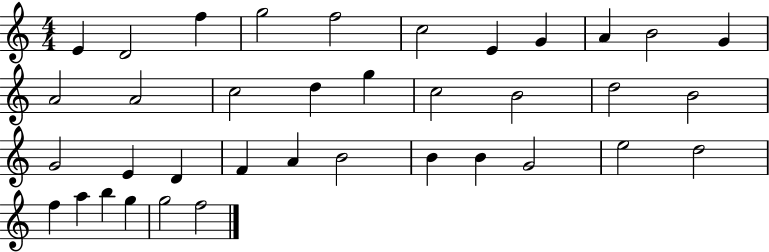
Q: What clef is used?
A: treble